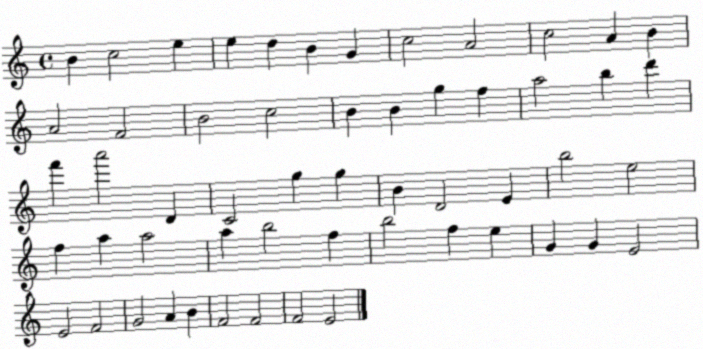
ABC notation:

X:1
T:
M:C
L:1/8
K:C
B2 c4 e2 | e2 d2 B2 G2 | c4 A4 | c4 A2 B2 |
A4 F4 | B4 c4 | B2 B2 g2 f2 | a4 b2 d'2 |
f'2 a'4 D2 | C4 g2 g2 | B2 D4 E2 | b4 e4 |
f2 a2 a4 | a2 b4 f2 | b4 f2 e2 | G2 G2 E4 |
E4 F4 | G4 A2 B2 | F4 F4 | F4 E4 |]